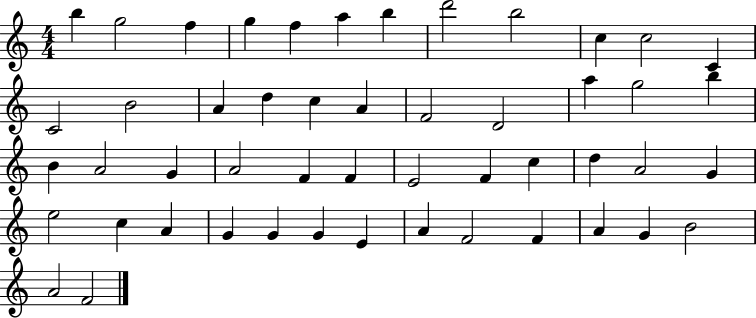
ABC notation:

X:1
T:
M:4/4
L:1/8
K:C
b2 g4 f2 | g2 f2 a2 b2 | d'4 b4 | c2 c4 C2 |
C4 B4 | A2 d2 c2 A2 | F4 D4 | a2 g4 b2 |
B2 A4 G2 | A4 F2 F2 | E4 F2 c2 | d2 A4 G2 |
e4 c2 A2 | G2 G2 G2 E2 | A2 F4 F2 | A2 G2 B4 |
A4 F4 |]